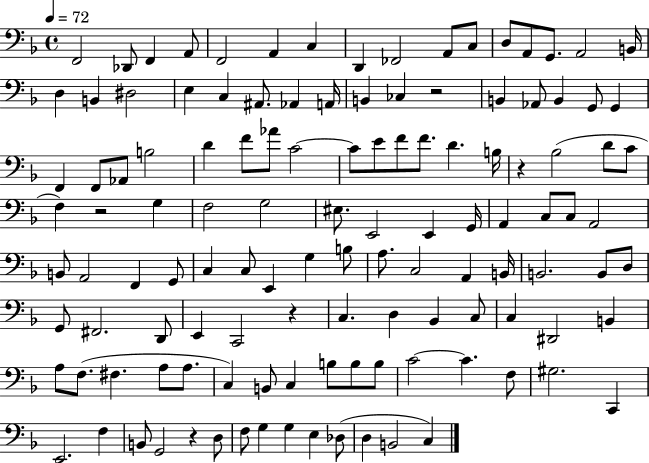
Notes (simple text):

F2/h Db2/e F2/q A2/e F2/h A2/q C3/q D2/q Fb2/h A2/e C3/e D3/e A2/e G2/e. A2/h B2/s D3/q B2/q D#3/h E3/q C3/q A#2/e. Ab2/q A2/s B2/q Cb3/q R/h B2/q Ab2/e B2/q G2/e G2/q F2/q F2/e Ab2/e B3/h D4/q F4/e Ab4/e C4/h C4/e E4/e F4/e F4/e. D4/q. B3/s R/q Bb3/h D4/e C4/e F3/q R/h G3/q F3/h G3/h E#3/e. E2/h E2/q G2/s A2/q C3/e C3/e A2/h B2/e A2/h F2/q G2/e C3/q C3/e E2/q G3/q B3/e A3/e. C3/h A2/q B2/s B2/h. B2/e D3/e G2/e F#2/h. D2/e E2/q C2/h R/q C3/q. D3/q Bb2/q C3/e C3/q D#2/h B2/q A3/e F3/e. F#3/q. A3/e A3/e. C3/q B2/e C3/q B3/e B3/e B3/e C4/h C4/q. F3/e G#3/h. C2/q E2/h. F3/q B2/e G2/h R/q D3/e F3/e G3/q G3/q E3/q Db3/e D3/q B2/h C3/q